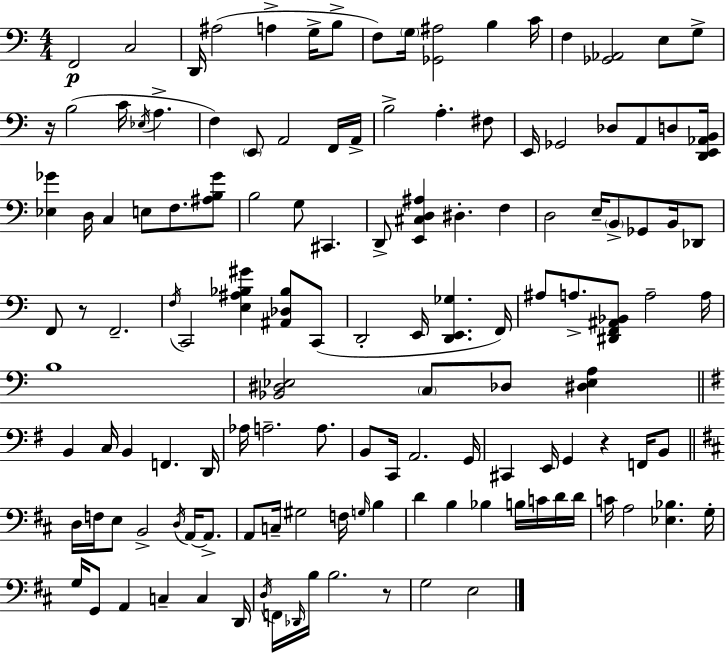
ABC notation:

X:1
T:
M:4/4
L:1/8
K:C clef=bass
!p!F,,4 C,4 | D,,/2 (^A,4 !accent!=A,2 !accent!G,/2 !accent!B, | F,) G,/2 [_G,,^A,]4 B,2 C/2 | F,2 [_G,,_A,,]4 E, !accent!=G, |
z/2 (B,4 C/2 {/_E,/2} !accent!A,3 | F,2) E,, A,,4 F,,/2 !accent!A,,/2 | !accent!B,4 .A,3 ^F, | E,,/2 _G,,4 _D, A,, =D, [=D,,E,,_A,,B,,]/2 |
[_E,_G]2 D,/2 C,2 =E, F,3/2 [^A,B,_G] | B,4 G, ^C,,3 | !accent!D,, [E,,^C,D,^A,]2 .^D,3 F,2 | D,4 !tenuto!E,/2 !accent!B,, _G,, B,,/2 _D,, |
F,, z !tenuto!F,,6 | {/F,/2} C,,4 [E,^A,_B,^G]2 [^A,,_D,_B,] (C,, | .D,,4 E,,/2 [D,,E,,_G,]3 F,,/2) | ^A, !accent!=A,3/2 [^D,,F,,^A,,_B,,] !tenuto!=A,4 =A,/2 |
B,8 | [_B,,^D,_E,]4 C, _D, [^D,_E,A,]2 ||
K:G clef=bass
B,,2 C,/2 B,,2 =F,,3 D,,/2 | _A,/2 !tenuto!=A,6 =A,3/2 | B,, C,,/2 A,,6 G,,/2 | ^C,,2 E,,/2 G,,2 z2 =F,,/2 B,, ||
K:D clef=bass
D,/2 =F,/2 E, !accent!B,,4 {/D,/2} A,,/2- !accent!A,,3/2 | A,, !tenuto!=C,/2 ^G,4 =F,/2 {=G,/2} B,2 | D2 B,2 _B,2 =B,/2 =C/2 D/2 D/2 | =C/2 A,4 [_E,_B,]3 .G,/2 |
G,/2 G,, A,,2 !tenuto!=C,2 =C,2 D,,/2 | {/D,/2} =F,,/2 {_D,,/2} B,/2 B,6 z | G,4 E,4 |]